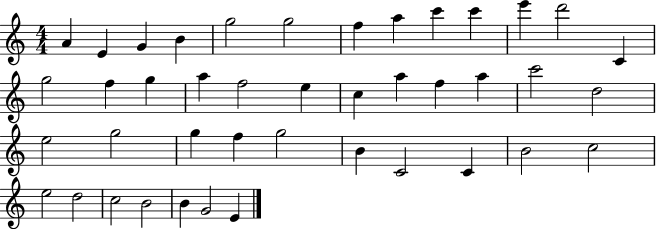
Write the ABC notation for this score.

X:1
T:
M:4/4
L:1/8
K:C
A2 E2 G2 B2 | g4 g4 | f2 a2 c'2 c'2 | e'2 d'4 C2 |
g4 f2 g2 | a2 f4 e2 | c2 a2 f2 a2 | c'4 d4 |
e4 g4 | g2 f2 g4 | B2 C4 C2 | B4 c4 |
e4 d4 | c4 B4 | B2 G4 E2 |]